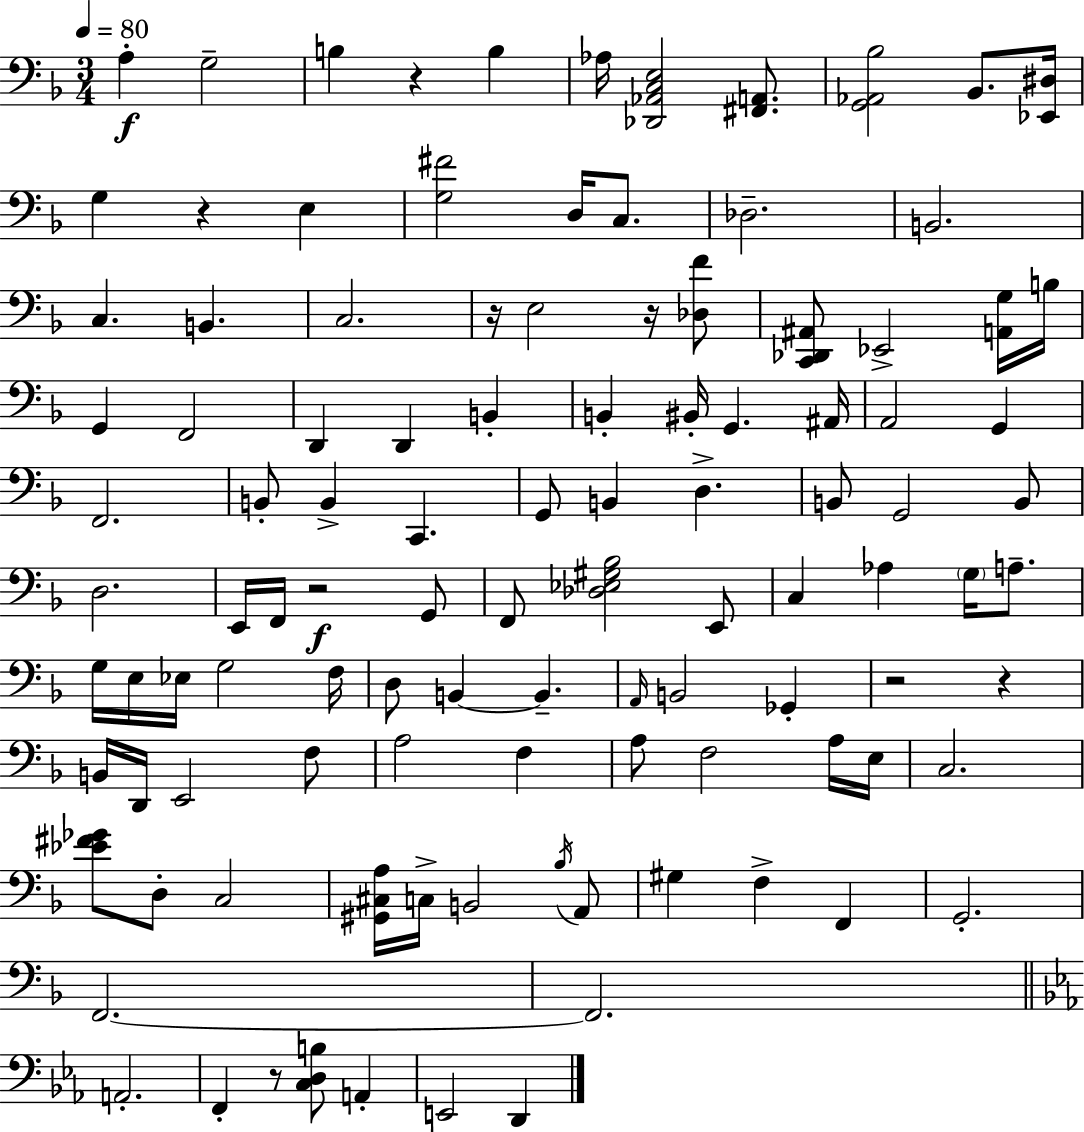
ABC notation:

X:1
T:
M:3/4
L:1/8
Q:1/4=80
K:F clef=bass
!f!.A,2 !tenuto!G,4 | =B,2 z2 =B,2 | _A,/2 [_D,,_A,,C,E,]4 [^F,,=A,,]3/2 | [G,,_A,,B,]4 B,,3/2 [_E,,^D,]/2 |
G,2 z2 E,2 | [G,^F]4 D,/2 C,3/2 | !tenuto!_D,6 | =B,,6 |
C,3 =B,,3 | C,6 | z/2 E,4 z/2 [_D,F] | [C,,_D,,^A,,] !accent!_E,,4 [=A,,G,]/2 =B,/2 |
G,,2 F,,4 | D,,2 D,,2 .=B,,2 | .=B,,2 .^B,,/2 G,,3 ^A,,/2 | A,,4 G,,2 |
F,,6 | .=B,, !accent!=B,,2 C,,3 | G,, =B,,2 !accent!D,3 | =B,, G,,4 =B,, |
D,6 | E,,/2 F,,/2 !f!z4 G,, | F,, [_D,_E,^G,B,]4 =E,, | C,2 _A,2 G,/2 !tenuto!=A,3/2 |
G,/2 E,/2 _E,/2 G,4 F,/2 | D, =B,,2- !tenuto!=B,,3 | {A,,/2} =B,,4 ._G,,2 | z4 z2 |
=B,,/2 D,,/2 E,,4 F, | A,4 F,2 | A, F,4 A,/2 E,/2 | C,6 |
[_E^F_G] .D, C,4 | [^G,,^C,A,]/2 !accent!=C,/2 =B,,4 {/_B,/2} A,, | ^G,2 !accent!F,2 F,,2 | .G,,6 |
F,,6- | F,,6 ||
K:Eb clef=bass
.=A,,6 | .F,,2 z [C,D,=B,] .=A,,2 | =E,,4 D,,2 |]